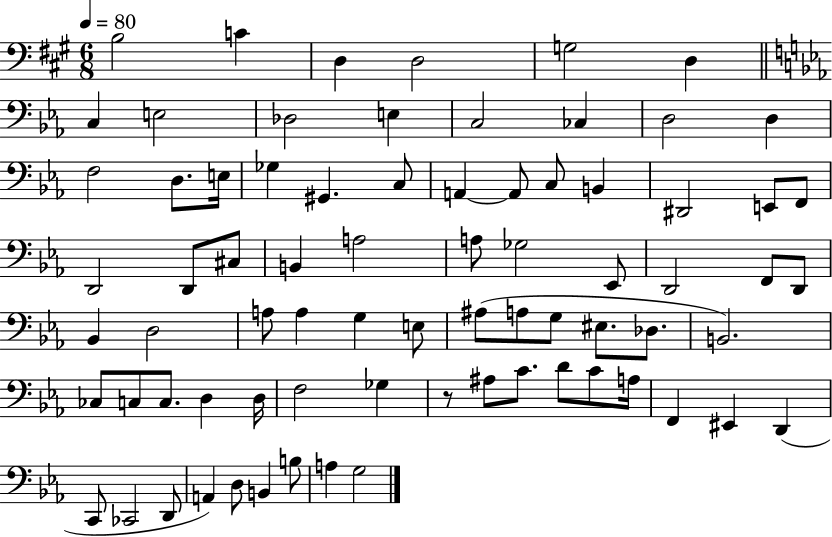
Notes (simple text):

B3/h C4/q D3/q D3/h G3/h D3/q C3/q E3/h Db3/h E3/q C3/h Cb3/q D3/h D3/q F3/h D3/e. E3/s Gb3/q G#2/q. C3/e A2/q A2/e C3/e B2/q D#2/h E2/e F2/e D2/h D2/e C#3/e B2/q A3/h A3/e Gb3/h Eb2/e D2/h F2/e D2/e Bb2/q D3/h A3/e A3/q G3/q E3/e A#3/e A3/e G3/e E#3/e. Db3/e. B2/h. Cb3/e C3/e C3/e. D3/q D3/s F3/h Gb3/q R/e A#3/e C4/e. D4/e C4/e A3/s F2/q E#2/q D2/q C2/e Cb2/h D2/e A2/q D3/e B2/q B3/e A3/q G3/h